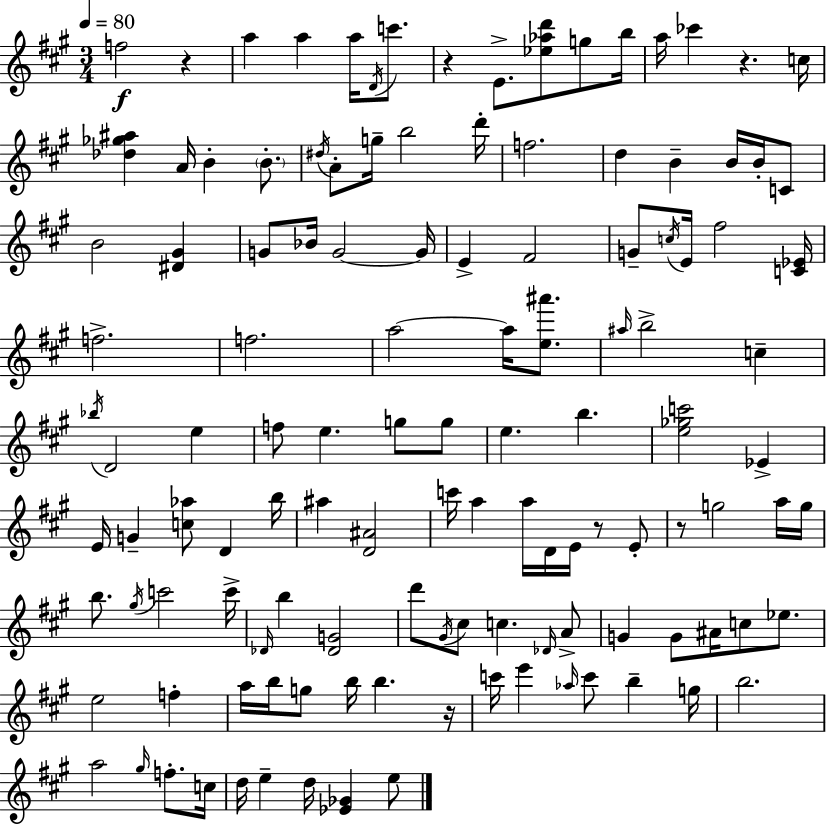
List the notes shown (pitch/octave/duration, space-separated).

F5/h R/q A5/q A5/q A5/s {D4/s} C6/e. R/q E4/e. [Eb5,Ab5,D6]/e G5/e B5/s A5/s Cb6/q R/q. C5/s [Db5,Gb5,A#5]/q A4/s B4/q B4/e. {D#5/s} A4/e G5/s B5/h D6/s F5/h. D5/q B4/q B4/s B4/s C4/e B4/h [D#4,G#4]/q G4/e Bb4/s G4/h G4/s E4/q F#4/h G4/e {C5/s} E4/s F#5/h [C4,Eb4]/s F5/h. F5/h. A5/h A5/s [E5,A#6]/e. {A#5/s} B5/h C5/q {Bb5/s} D4/h E5/q F5/e E5/q. G5/e G5/e E5/q. B5/q. [E5,Gb5,C6]/h Eb4/q E4/s G4/q [C5,Ab5]/e D4/q B5/s A#5/q [D4,A#4]/h C6/s A5/q A5/s D4/s E4/s R/e E4/e R/e G5/h A5/s G5/s B5/e. {G#5/s} C6/h C6/s {Db4/s} B5/q [Db4,G4]/h D6/e {G#4/s} C#5/e C5/q. {Db4/s} A4/e G4/q G4/e A#4/s C5/e Eb5/e. E5/h F5/q A5/s B5/s G5/e B5/s B5/q. R/s C6/s E6/q {Ab5/s} C6/e B5/q G5/s B5/h. A5/h {G#5/s} F5/e. C5/s D5/s E5/q D5/s [Eb4,Gb4]/q E5/e